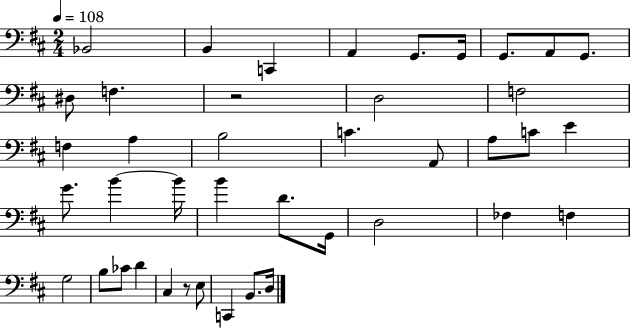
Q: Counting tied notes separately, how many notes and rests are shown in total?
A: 41